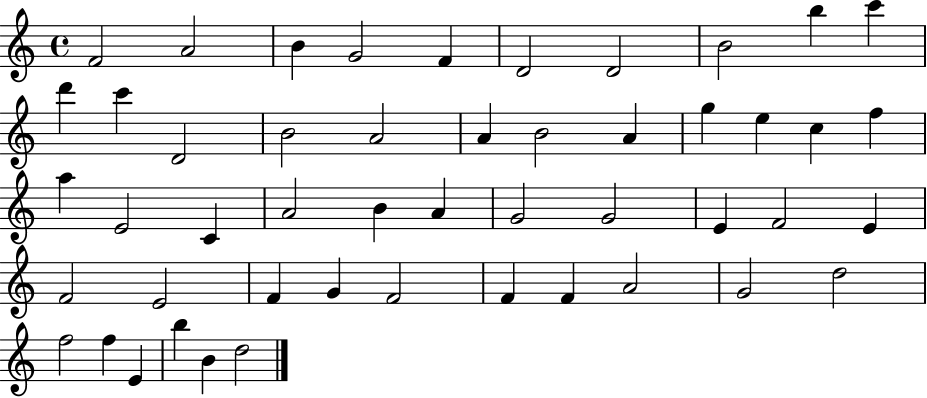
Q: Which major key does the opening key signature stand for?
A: C major